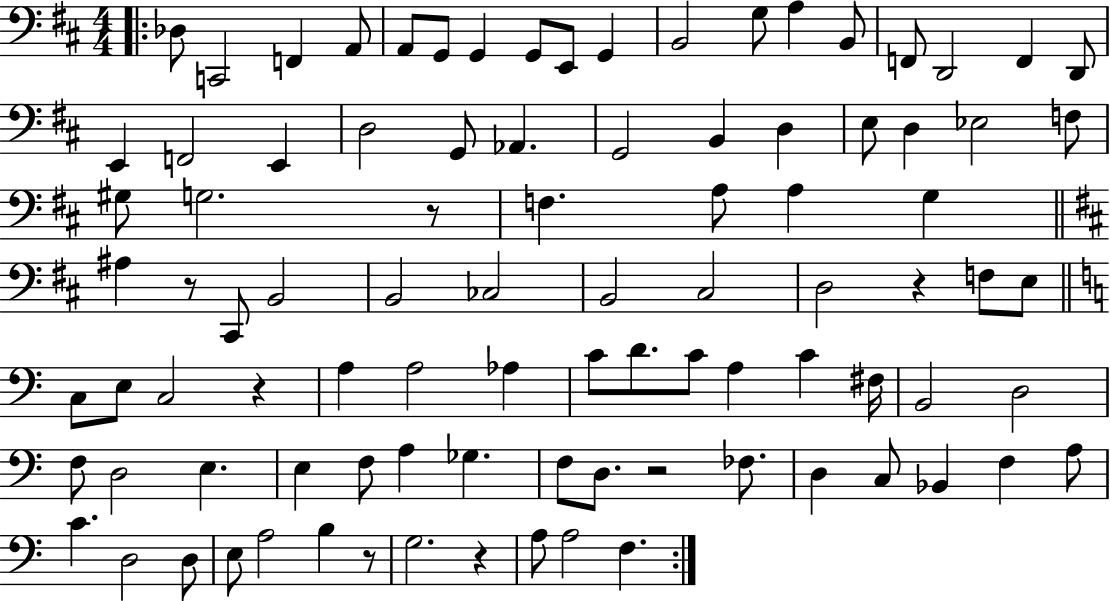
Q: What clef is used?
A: bass